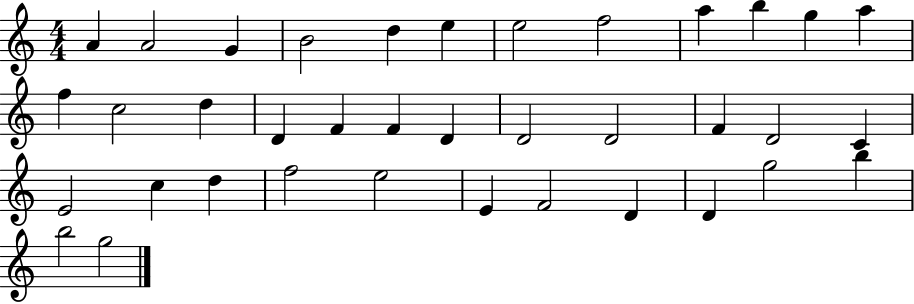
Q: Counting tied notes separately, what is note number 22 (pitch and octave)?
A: F4